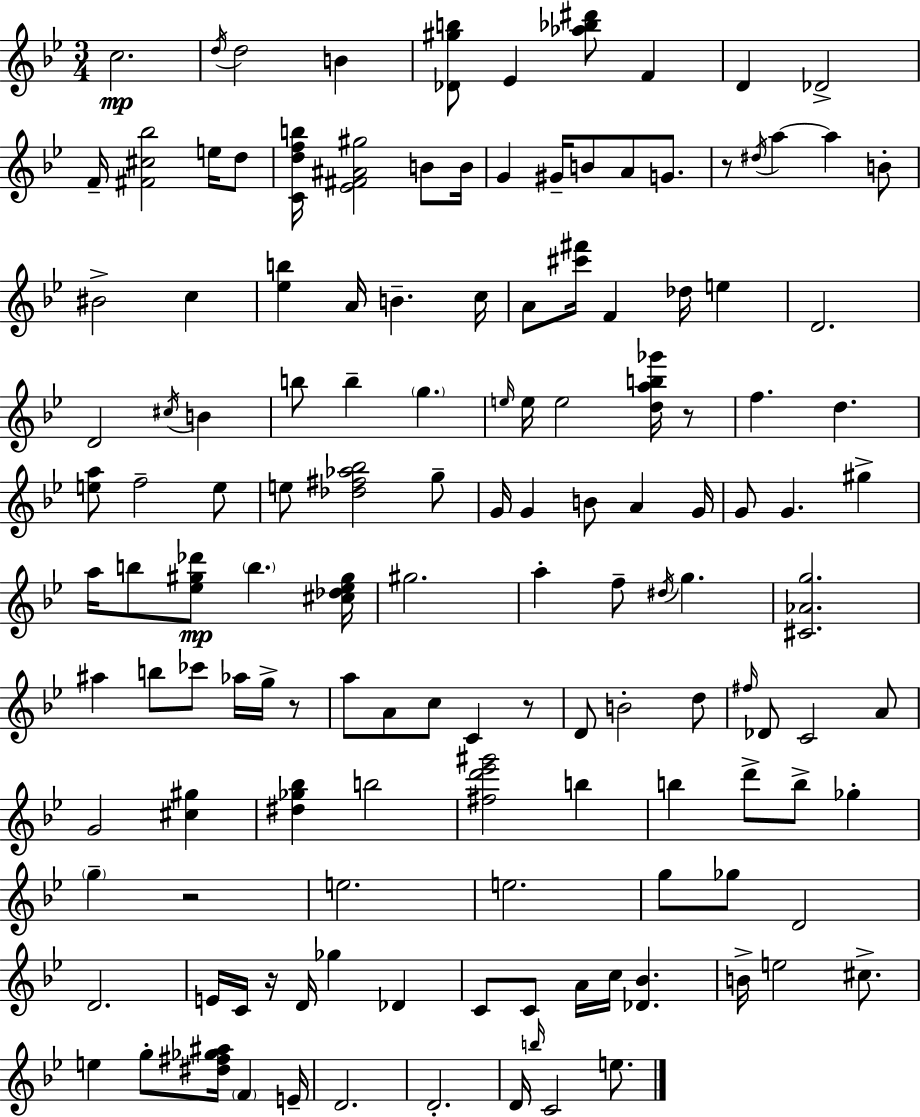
X:1
T:
M:3/4
L:1/8
K:Gm
!mp!c6 | {/d/2} d4 =B2 | [_D^g=b] E2 [_a_b^d'] F2 | D2 !accent!_D4 |
!tenuto!F/2 [^F^cb]4 =e/2 d | [Cdf=b]/2 [E^F^A^g]4 =B =B/2 | G2 !tenuto!^G/2 =B A =G3/2 | z {/^d/2} a2- a2 .=B |
!accent!^B4 c2 | [e=b]2 A/2 !tenuto!=B3 c/2 | A [^c'^f']/2 =F2 _d/2 =e2 | D6 |
D4 {/^c/2} =B2 | =b !tenuto!=b2 g3 | {=e/2} =e/2 =e4 [da=b_g']/2 z | f3 d3 |
[=ea] !tenuto!f4 =e | =e [_d^f_ab]4 !tenuto!g | G/2 G2 =B A2 G/2 | G G3 !accent!^g2 |
a/2 =b !mp![e^g_d'] =b3 [^c_de^g]/2 | ^g6 | .a2 !tenuto!f {/^d/2} g3 | [^C_Ag]6 |
^a2 =b _c' _a/2 !accent!g/2 z | a A c C2 z | D .=B4 d | {^f/2} _D C4 A |
G4 [^c^g]2 | [^d_gb]2 =b4 | [^fd'e'^g']4 =b2 | =b2 !accent!d' !accent!=b ._g2 |
!tenuto!g2 z4 | =e6 | =e6 | g _g D4 |
D6 | =E/2 C/2 z/2 D/2 _g2 _D2 | C C A/2 c/2 [_DB]3 | !accent!=B/2 =e4 !accent!^c3/2 |
=e2 .g [^d^f_g^a]/2 =F2 !tenuto!=E/2 | D6 | .D6 | D/2 {=b/2} C4 =e3/2 |]